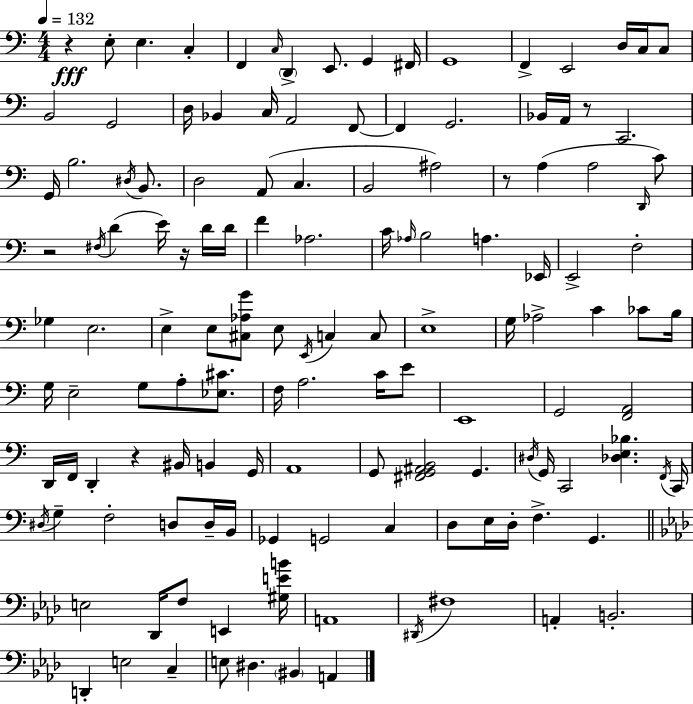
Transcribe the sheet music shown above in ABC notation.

X:1
T:
M:4/4
L:1/8
Q:1/4=132
K:Am clef=bass
!fff!z2 .E, E,3 .C,2 | F,,2 {C,/2} !accent!D,,2 E,,3/2 G,,2 ^F,,/2 | G,,8 | !accent!F,,2 E,,4 D,/2 C,/2 C, |
B,,4 G,,4 | D,/2 _B,,2 C,/2 A,,4 F,,- | F,,2 G,,6 | _B,,/2 A,,/2 z C,,6 |
G,,/2 B,6 {/^D,/2} B,,3/2 | D,4 (A,, C,3 | B,,4 ^A,4) | z (A,2 A,4 {D,,/2} C) |
z4 {/^F,/2} (D2 E/2) z/2 D/2 D/2 | F2 _A,6 | C/2 {_A,/2} B,4 =A,3 _E,,/2 | !accent!E,,4 .F,4 |
_G,2 E,6 | !accent!E,2 E, [^C,_A,G] E, {/E,,/2} =C,2 =C, | !accent!E,8 | G,/2 !accent!_A,4 C2 _C B,/2 |
G,/2 !tenuto!E,4 G, .A, [_E,^C]3/2 | F,/2 A,6 C/2 E | E,,8 | G,,4 [F,,A,,]4 |
D,,/2 F,,/2 .D,,2 z2 ^B,,/2 =B,,2 G,,/2 | A,,8 | G,, [^F,,G,,^A,,B,,]4 G,,3 | {/^D,/2} G,,/2 C,,4 [_D,E,_B,]3 {/F,,/2} C,,/2 |
{/^D,/2} !tenuto!G,2 .F,4 =D, !tenuto!=D,/2 B,,/2 | _G,,2 =G,,4 C,2 | D, E,/2 .D,/2 !accent!F,3 G,,3 ||
K:Fm clef=bass
=E,4 D,,/2 F, =E,,2 [^G,=E=B]/2 | =A,,8 | {/^D,,/2} ^F,8 | .=A,,2 .=B,,6 |
.=D,,2 =E,4 !tenuto!C,2 | =E, ^D,3 ^B,,2 =A,,2 |]